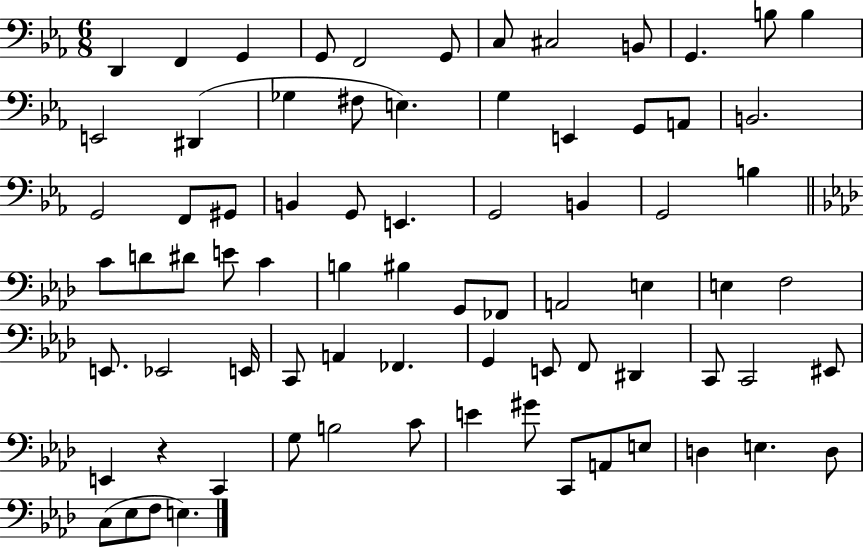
D2/q F2/q G2/q G2/e F2/h G2/e C3/e C#3/h B2/e G2/q. B3/e B3/q E2/h D#2/q Gb3/q F#3/e E3/q. G3/q E2/q G2/e A2/e B2/h. G2/h F2/e G#2/e B2/q G2/e E2/q. G2/h B2/q G2/h B3/q C4/e D4/e D#4/e E4/e C4/q B3/q B#3/q G2/e Fb2/e A2/h E3/q E3/q F3/h E2/e. Eb2/h E2/s C2/e A2/q Fb2/q. G2/q E2/e F2/e D#2/q C2/e C2/h E#2/e E2/q R/q C2/q G3/e B3/h C4/e E4/q G#4/e C2/e A2/e E3/e D3/q E3/q. D3/e C3/e Eb3/e F3/e E3/q.